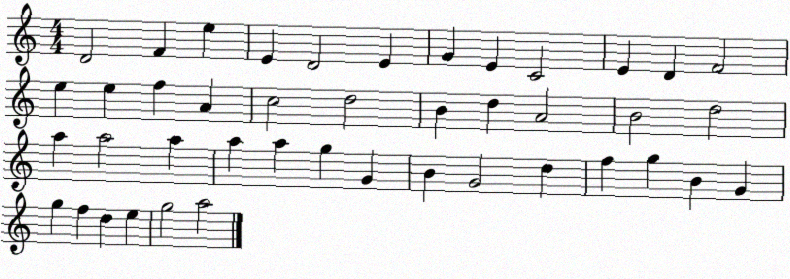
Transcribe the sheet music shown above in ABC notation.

X:1
T:
M:4/4
L:1/8
K:C
D4 F2 e2 | E2 D4 E2 | G2 E2 C4 | E2 D2 F4 |
e2 e2 f2 A2 | c4 d4 | B2 d2 A4 | B4 d4 |
a2 a4 a2 | a2 a2 g2 G2 | B2 G4 d2 | f2 g2 B2 G2 |
g2 f2 d2 e2 | g4 a4 |]